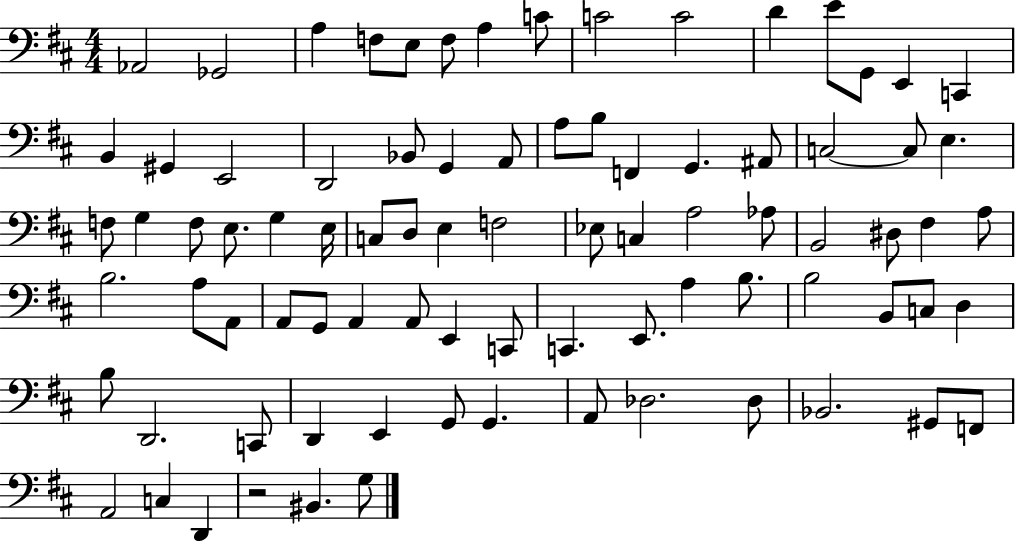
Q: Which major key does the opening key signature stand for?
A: D major